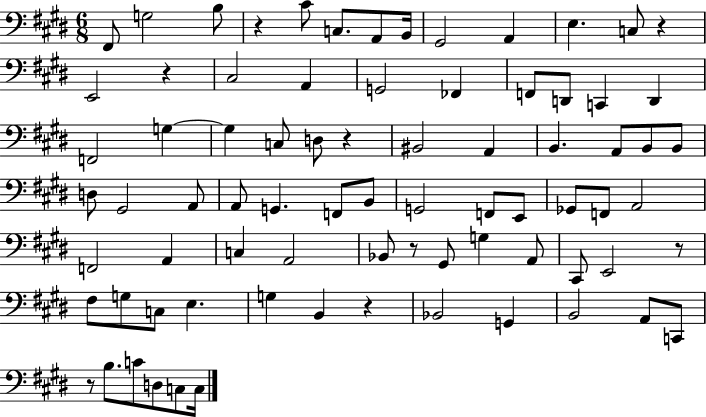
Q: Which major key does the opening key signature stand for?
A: E major